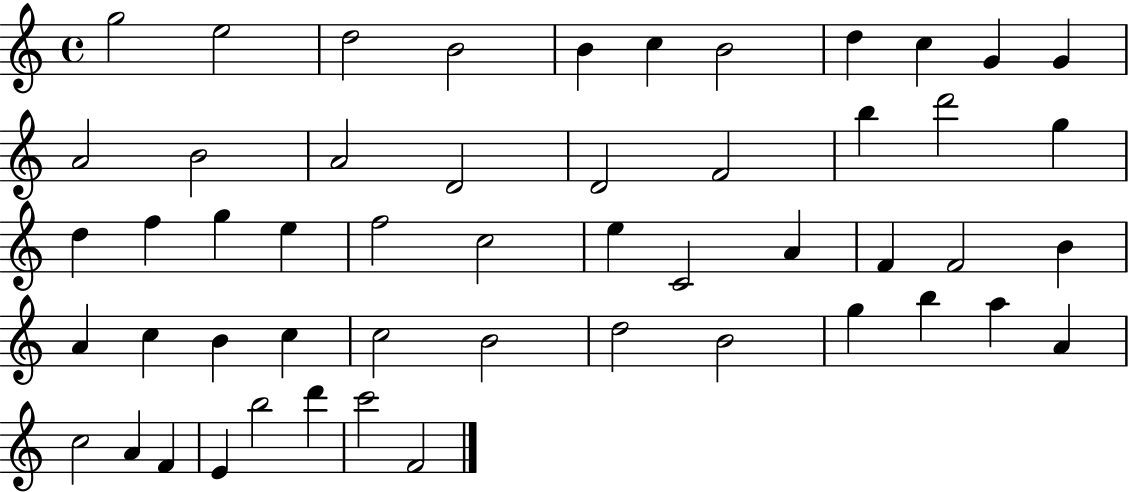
X:1
T:
M:C
L:1/8
K:C
g4 e4 | d4 B4 | B2 c2 B4 | d2 c2 G2 G2 |
A4 B4 | A4 D4 | D4 F4 | b2 d'4 g2 |
d2 f2 g2 e2 | f4 c4 | e2 C4 A2 | F2 F4 B2 |
A2 c2 B2 c2 | c4 B4 | d4 B4 | g2 b2 a2 A2 |
c4 A2 F2 | E2 b4 d'2 | c'4 F4 |]